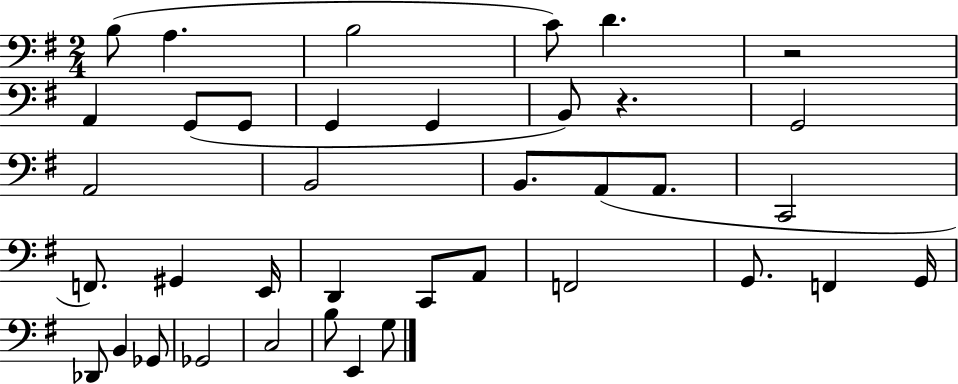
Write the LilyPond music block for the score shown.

{
  \clef bass
  \numericTimeSignature
  \time 2/4
  \key g \major
  b8( a4. | b2 | c'8) d'4. | r2 | \break a,4 g,8( g,8 | g,4 g,4 | b,8) r4. | g,2 | \break a,2 | b,2 | b,8. a,8( a,8. | c,2 | \break f,8.) gis,4 e,16 | d,4 c,8 a,8 | f,2 | g,8. f,4 g,16 | \break des,8 b,4 ges,8 | ges,2 | c2 | b8 e,4 g8 | \break \bar "|."
}